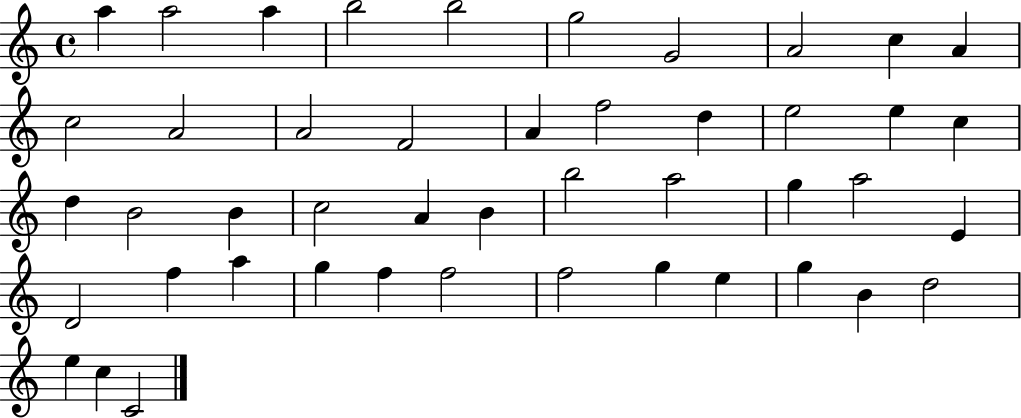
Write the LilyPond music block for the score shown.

{
  \clef treble
  \time 4/4
  \defaultTimeSignature
  \key c \major
  a''4 a''2 a''4 | b''2 b''2 | g''2 g'2 | a'2 c''4 a'4 | \break c''2 a'2 | a'2 f'2 | a'4 f''2 d''4 | e''2 e''4 c''4 | \break d''4 b'2 b'4 | c''2 a'4 b'4 | b''2 a''2 | g''4 a''2 e'4 | \break d'2 f''4 a''4 | g''4 f''4 f''2 | f''2 g''4 e''4 | g''4 b'4 d''2 | \break e''4 c''4 c'2 | \bar "|."
}